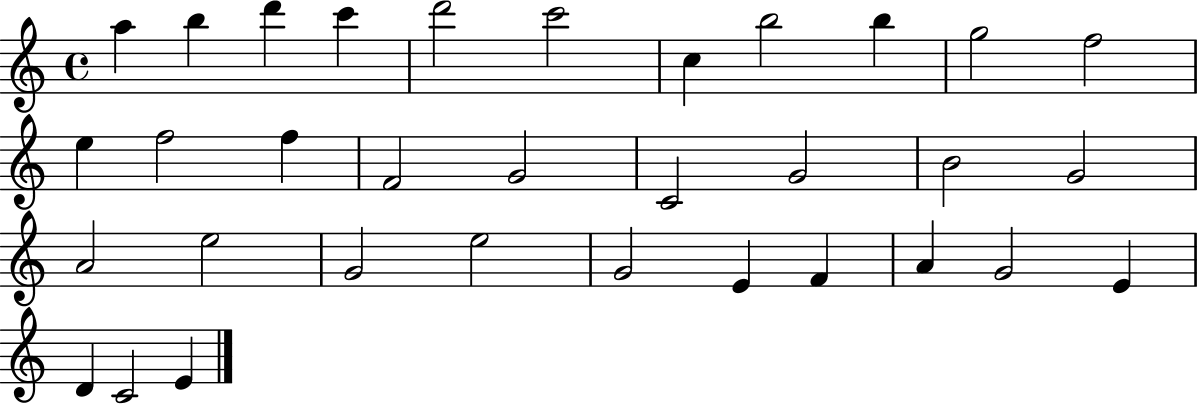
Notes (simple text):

A5/q B5/q D6/q C6/q D6/h C6/h C5/q B5/h B5/q G5/h F5/h E5/q F5/h F5/q F4/h G4/h C4/h G4/h B4/h G4/h A4/h E5/h G4/h E5/h G4/h E4/q F4/q A4/q G4/h E4/q D4/q C4/h E4/q